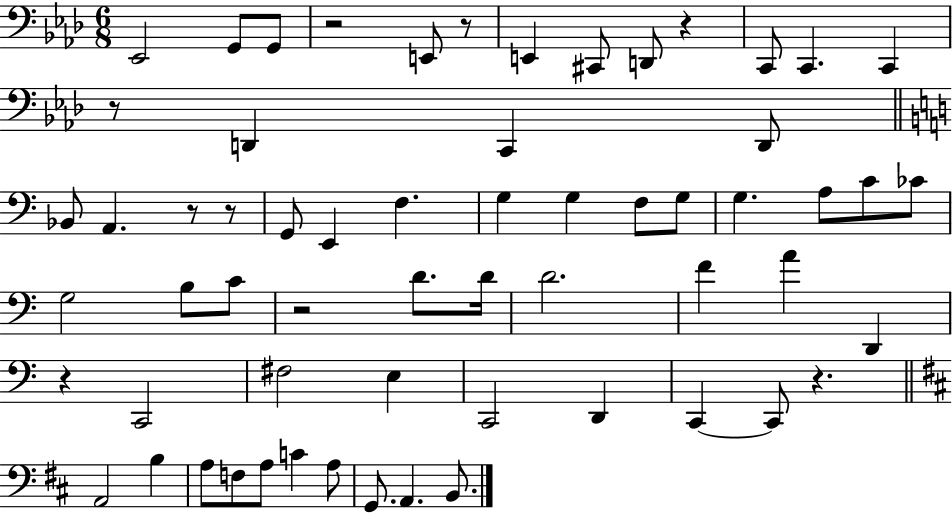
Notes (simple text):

Eb2/h G2/e G2/e R/h E2/e R/e E2/q C#2/e D2/e R/q C2/e C2/q. C2/q R/e D2/q C2/q D2/e Bb2/e A2/q. R/e R/e G2/e E2/q F3/q. G3/q G3/q F3/e G3/e G3/q. A3/e C4/e Cb4/e G3/h B3/e C4/e R/h D4/e. D4/s D4/h. F4/q A4/q D2/q R/q C2/h F#3/h E3/q C2/h D2/q C2/q C2/e R/q. A2/h B3/q A3/e F3/e A3/e C4/q A3/e G2/e. A2/q. B2/e.